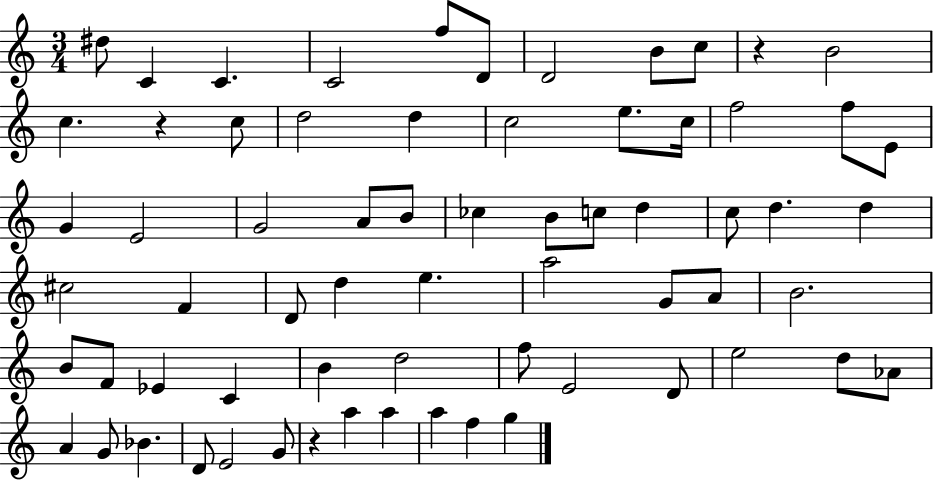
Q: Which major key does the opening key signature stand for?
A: C major